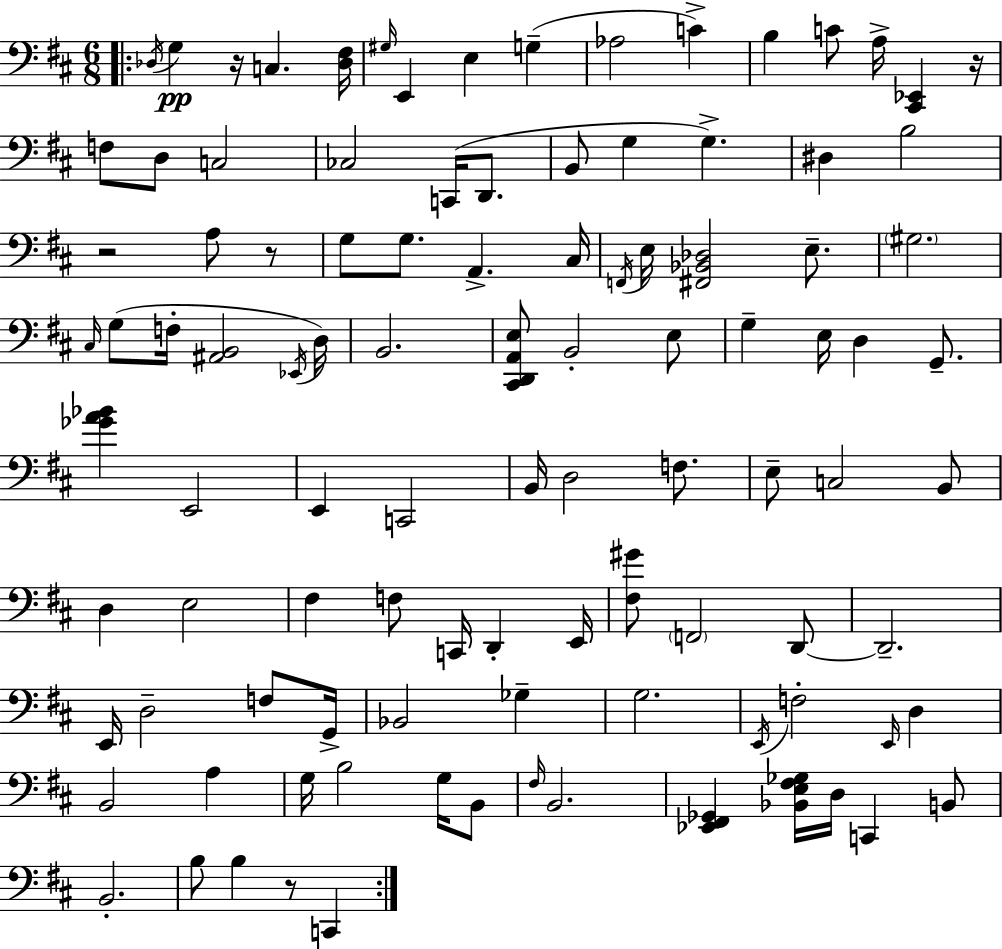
{Db3/s} G3/q R/s C3/q. [Db3,F#3]/s {G#3/s} E2/q E3/q G3/q Ab3/h C4/q B3/q C4/e A3/s [C#2,Eb2]/q R/s F3/e D3/e C3/h Cb3/h C2/s D2/e. B2/e G3/q G3/q. D#3/q B3/h R/h A3/e R/e G3/e G3/e. A2/q. C#3/s {F2/s} E3/s [F#2,Bb2,Db3]/h E3/e. G#3/h. {C#3/s} G3/e F3/s [A#2,B2]/h {Eb2/s} D3/s B2/h. [C#2,D2,A2,E3]/e B2/h E3/e G3/q E3/s D3/q G2/e. [Gb4,A4,Bb4]/q E2/h E2/q C2/h B2/s D3/h F3/e. E3/e C3/h B2/e D3/q E3/h F#3/q F3/e C2/s D2/q E2/s [F#3,G#4]/e F2/h D2/e D2/h. E2/s D3/h F3/e G2/s Bb2/h Gb3/q G3/h. {E2/s} F3/h {E2/s} D3/q B2/h A3/q G3/s B3/h G3/s B2/e {F#3/s} B2/h. [Eb2,F#2,Gb2]/q [Bb2,E3,F#3,Gb3]/s D3/s C2/q B2/e B2/h. B3/e B3/q R/e C2/q